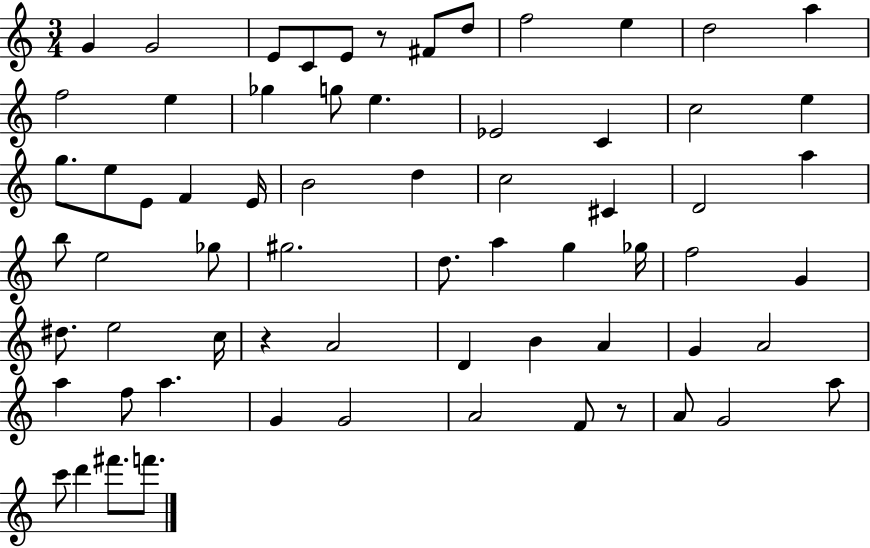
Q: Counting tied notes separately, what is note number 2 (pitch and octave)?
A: G4